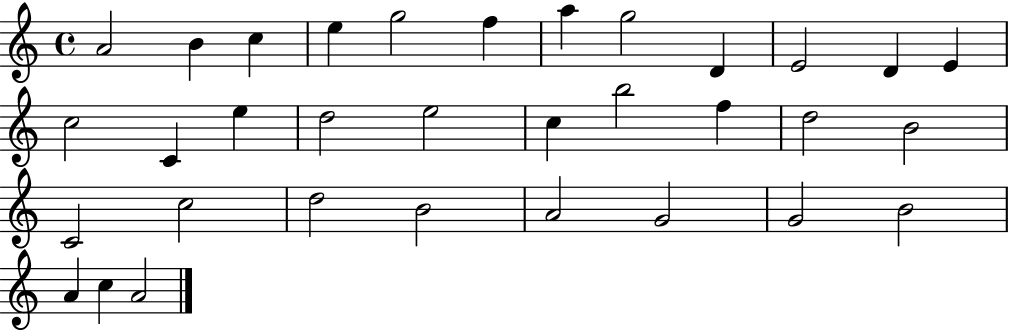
A4/h B4/q C5/q E5/q G5/h F5/q A5/q G5/h D4/q E4/h D4/q E4/q C5/h C4/q E5/q D5/h E5/h C5/q B5/h F5/q D5/h B4/h C4/h C5/h D5/h B4/h A4/h G4/h G4/h B4/h A4/q C5/q A4/h